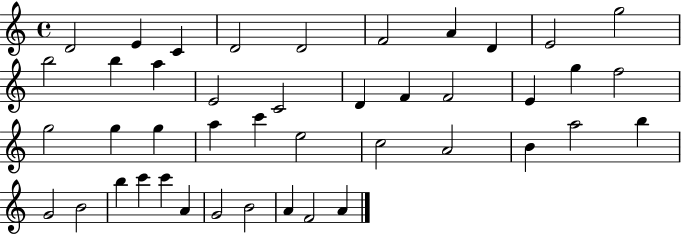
X:1
T:
M:C
L:1/8
K:C
D4 E2 C2 | D4 D4 | F4 A2 D2 | E4 g4 |
b4 b2 a2 | E4 C4 | D2 F2 F4 | E2 g2 f4 |
g4 g2 g2 | a2 c'2 e4 | c4 A4 | B2 a4 b2 |
G4 B4 | b2 c'2 c'2 A2 | G4 B4 | A2 F4 A2 |]